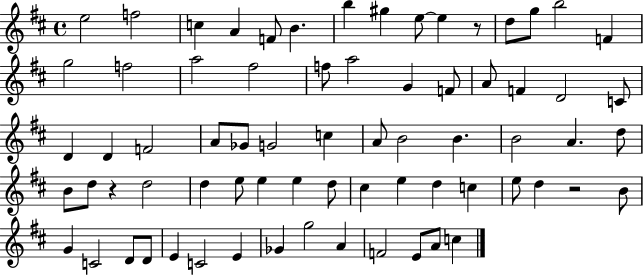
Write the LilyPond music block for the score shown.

{
  \clef treble
  \time 4/4
  \defaultTimeSignature
  \key d \major
  e''2 f''2 | c''4 a'4 f'8 b'4. | b''4 gis''4 e''8~ e''4 r8 | d''8 g''8 b''2 f'4 | \break g''2 f''2 | a''2 fis''2 | f''8 a''2 g'4 f'8 | a'8 f'4 d'2 c'8 | \break d'4 d'4 f'2 | a'8 ges'8 g'2 c''4 | a'8 b'2 b'4. | b'2 a'4. d''8 | \break b'8 d''8 r4 d''2 | d''4 e''8 e''4 e''4 d''8 | cis''4 e''4 d''4 c''4 | e''8 d''4 r2 b'8 | \break g'4 c'2 d'8 d'8 | e'4 c'2 e'4 | ges'4 g''2 a'4 | f'2 e'8 a'8 c''4 | \break \bar "|."
}